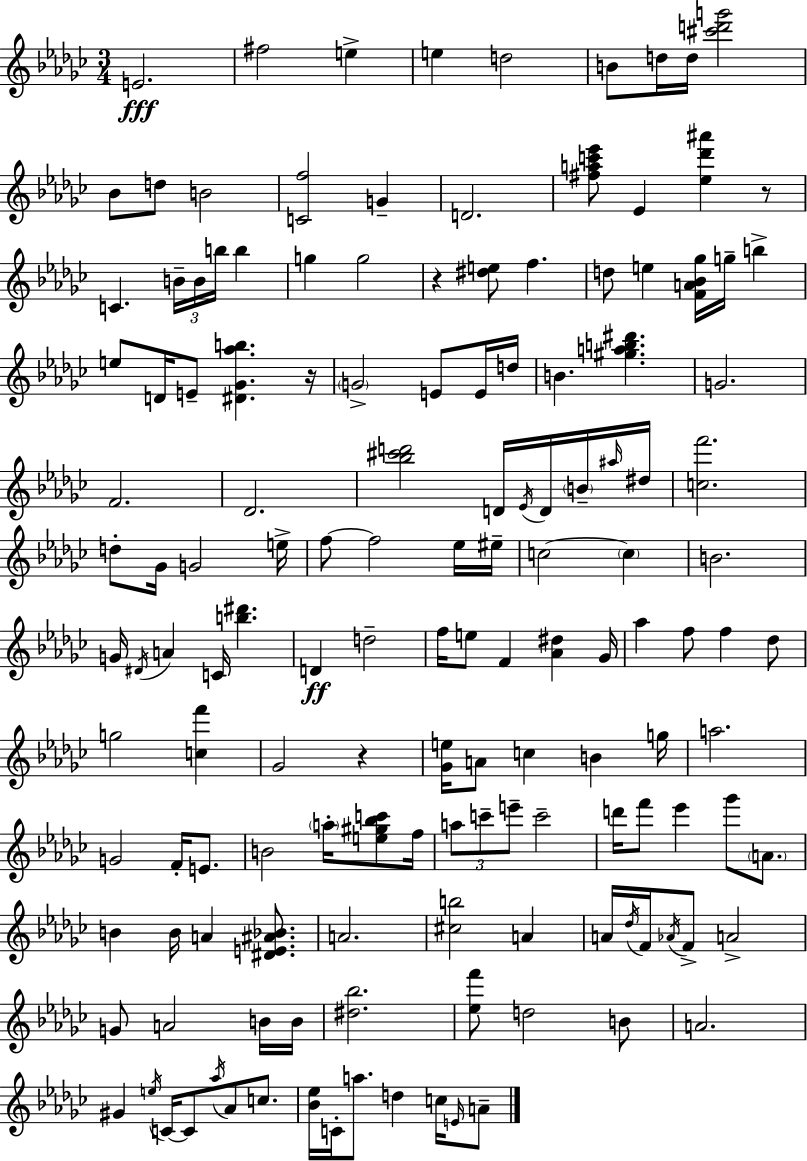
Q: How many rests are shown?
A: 4